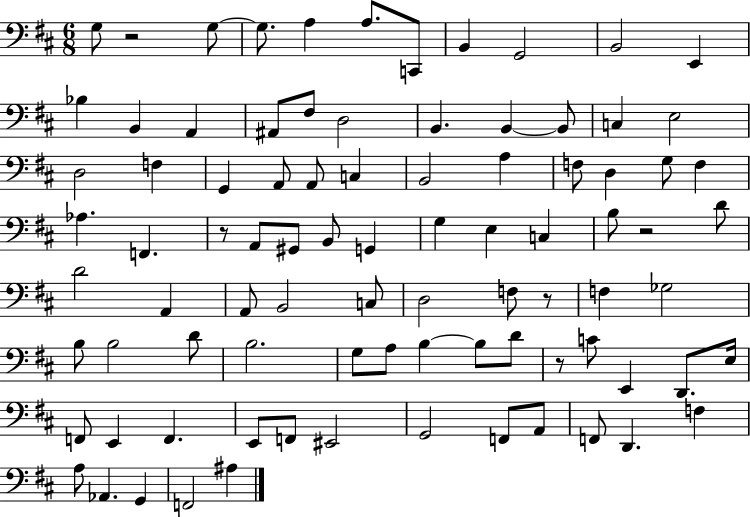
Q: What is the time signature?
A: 6/8